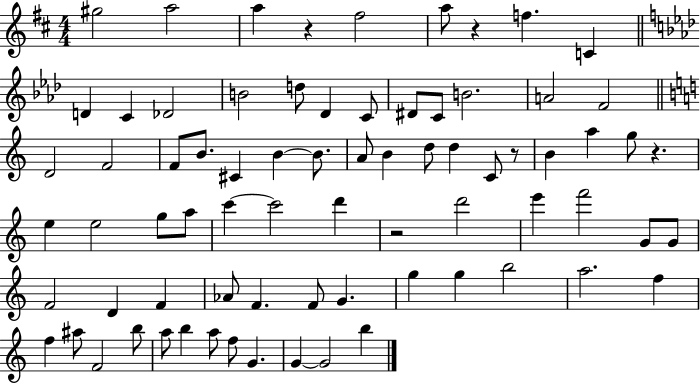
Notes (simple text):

G#5/h A5/h A5/q R/q F#5/h A5/e R/q F5/q. C4/q D4/q C4/q Db4/h B4/h D5/e Db4/q C4/e D#4/e C4/e B4/h. A4/h F4/h D4/h F4/h F4/e B4/e. C#4/q B4/q B4/e. A4/e B4/q D5/e D5/q C4/e R/e B4/q A5/q G5/e R/q. E5/q E5/h G5/e A5/e C6/q C6/h D6/q R/h D6/h E6/q F6/h G4/e G4/e F4/h D4/q F4/q Ab4/e F4/q. F4/e G4/q. G5/q G5/q B5/h A5/h. F5/q F5/q A#5/e F4/h B5/e A5/e B5/q A5/e F5/e G4/q. G4/q G4/h B5/q